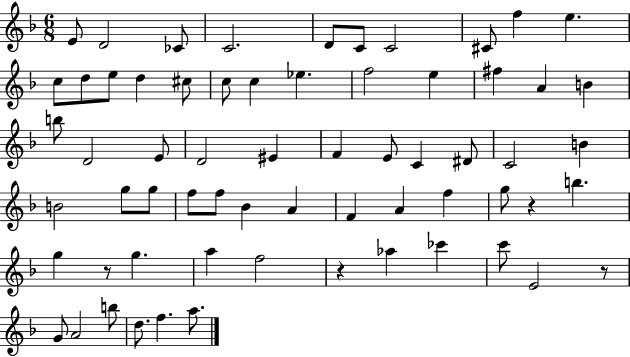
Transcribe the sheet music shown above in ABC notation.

X:1
T:
M:6/8
L:1/8
K:F
E D4 _C | C6 | D C C4 | ^C f2 e3 |
c d e d2 ^c | c c2 _e3 | f4 e2 | ^f2 A2 =B2 |
=b D4 E | D4 ^E2 | F2 E C2 ^D | C4 =B2 |
=B4 g g | f f B2 A2 | F2 A2 f2 | g z2 =b3 |
g2 z g3 | a2 f4 | z2 _a2 _c'2 | c' E4 z |
G A4 =b | d3/2 f3 a3/2 |]